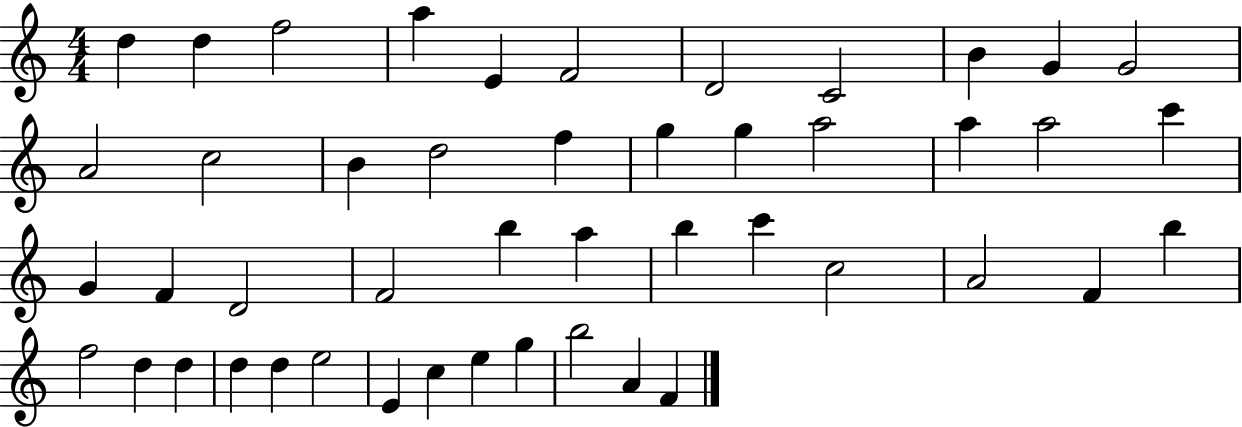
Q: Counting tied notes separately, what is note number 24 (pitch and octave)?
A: F4